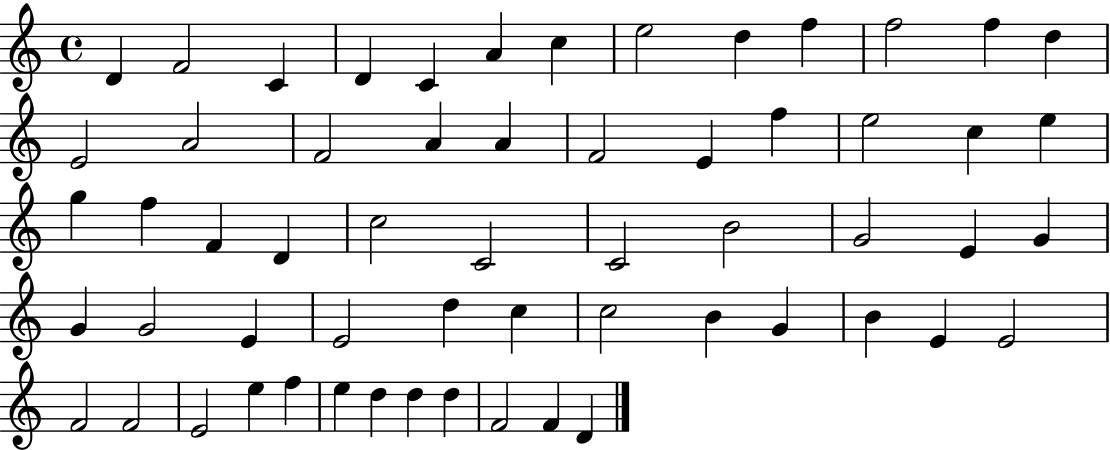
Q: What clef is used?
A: treble